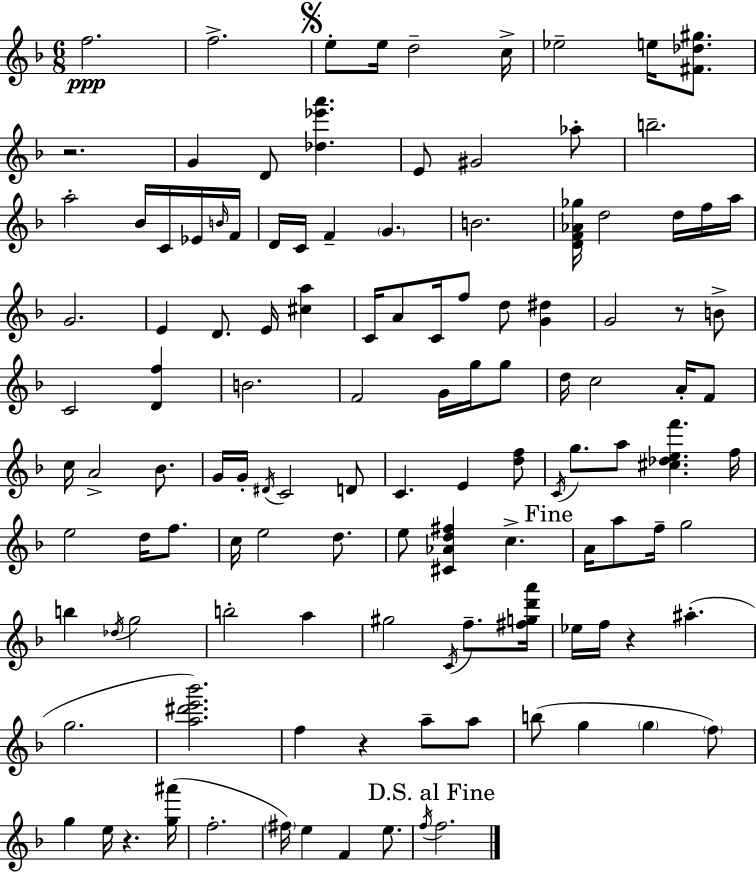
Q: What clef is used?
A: treble